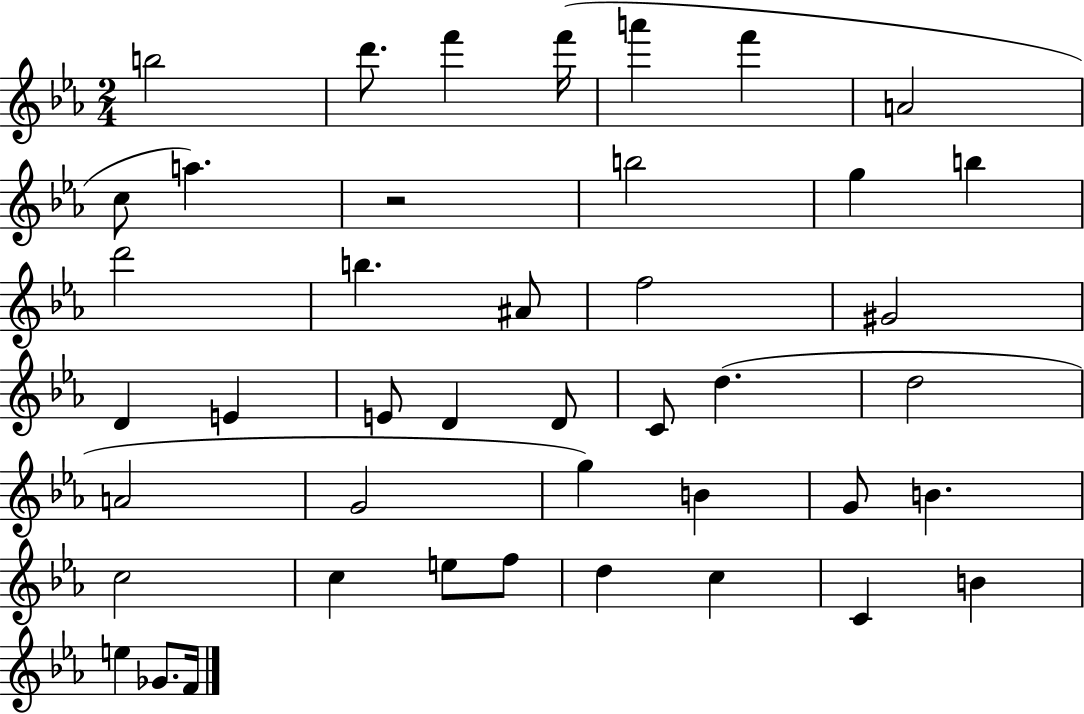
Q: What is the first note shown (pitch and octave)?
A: B5